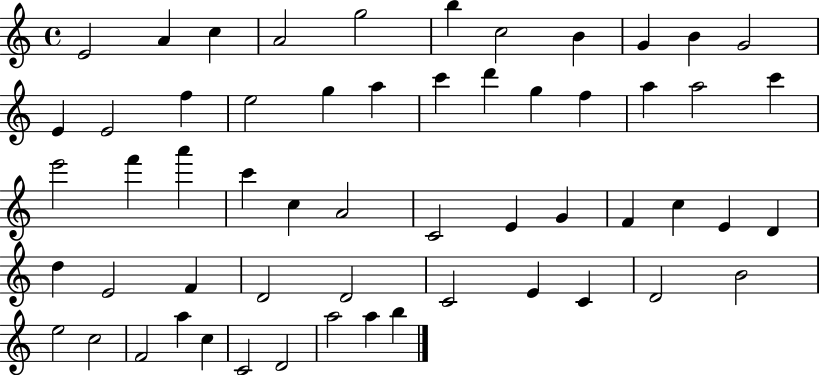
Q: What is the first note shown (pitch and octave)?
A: E4